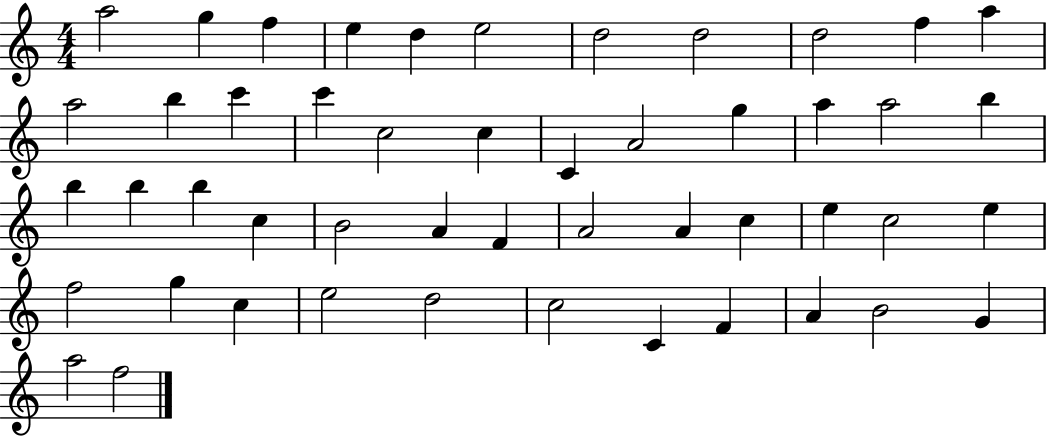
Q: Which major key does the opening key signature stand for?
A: C major